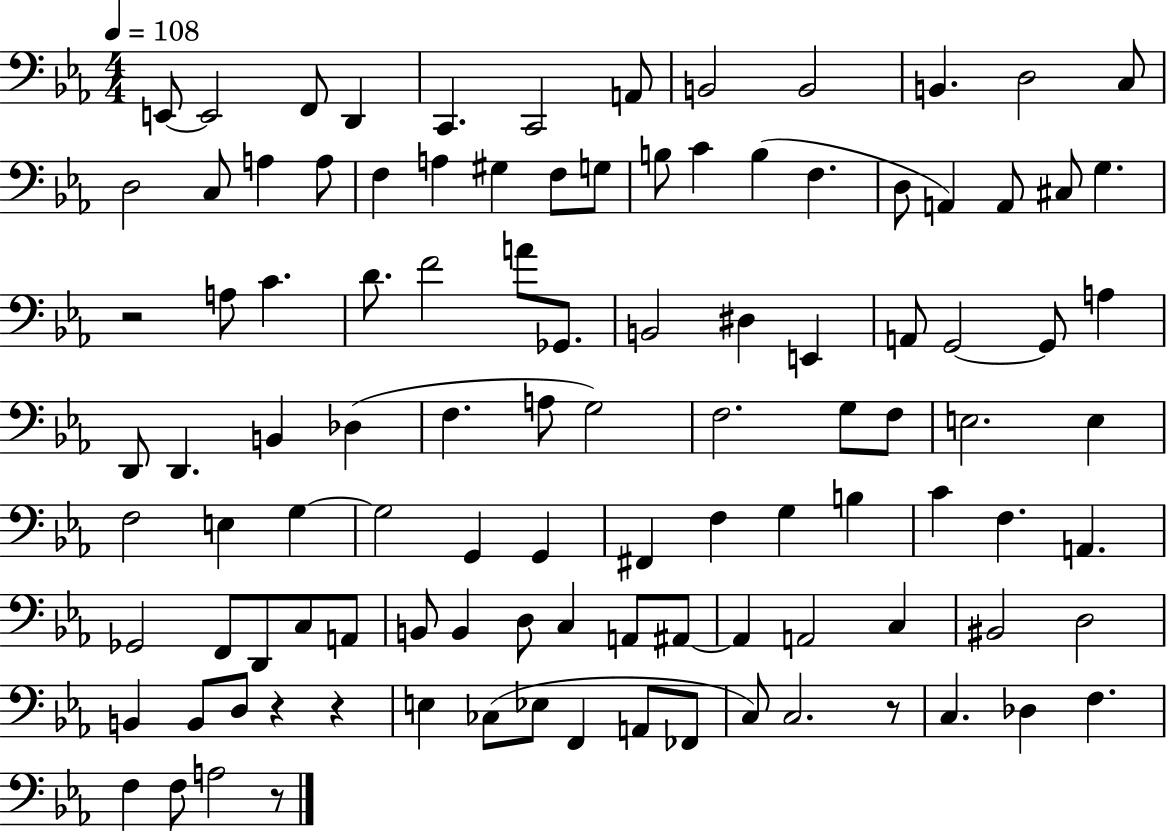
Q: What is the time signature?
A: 4/4